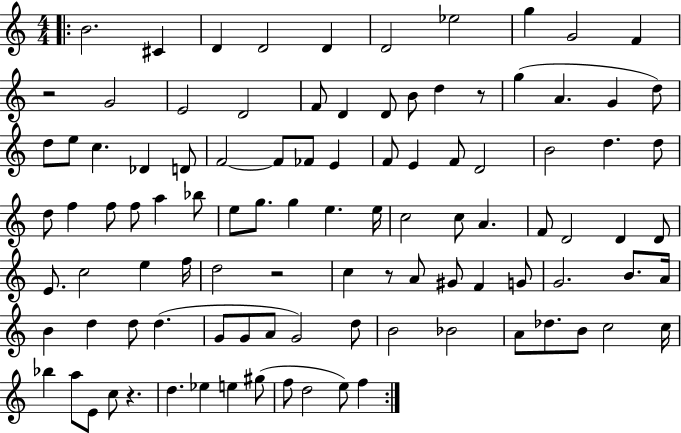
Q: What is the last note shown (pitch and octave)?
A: F5